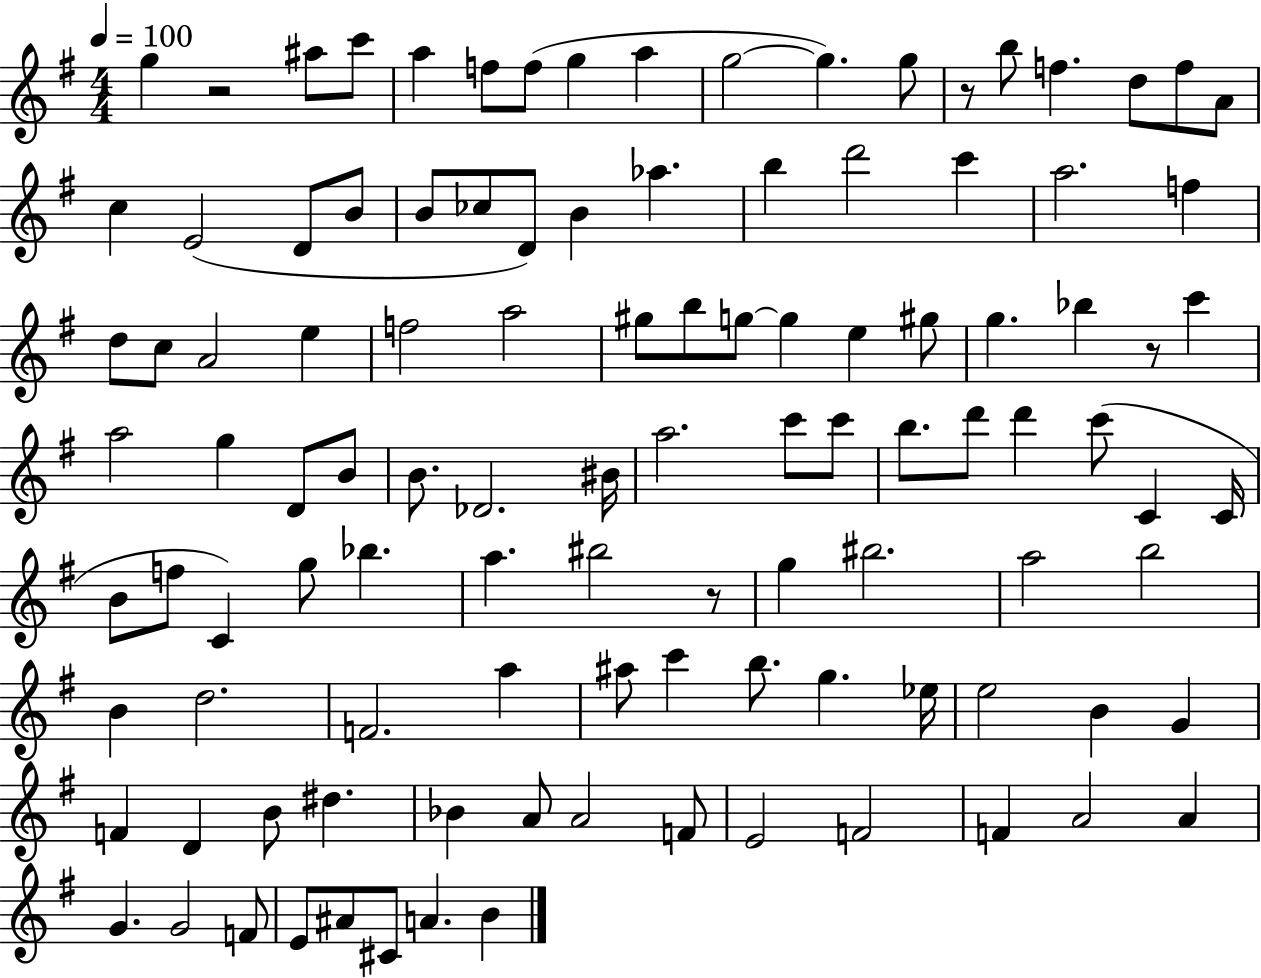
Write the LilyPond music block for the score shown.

{
  \clef treble
  \numericTimeSignature
  \time 4/4
  \key g \major
  \tempo 4 = 100
  g''4 r2 ais''8 c'''8 | a''4 f''8 f''8( g''4 a''4 | g''2~ g''4.) g''8 | r8 b''8 f''4. d''8 f''8 a'8 | \break c''4 e'2( d'8 b'8 | b'8 ces''8 d'8) b'4 aes''4. | b''4 d'''2 c'''4 | a''2. f''4 | \break d''8 c''8 a'2 e''4 | f''2 a''2 | gis''8 b''8 g''8~ g''4 e''4 gis''8 | g''4. bes''4 r8 c'''4 | \break a''2 g''4 d'8 b'8 | b'8. des'2. bis'16 | a''2. c'''8 c'''8 | b''8. d'''8 d'''4 c'''8( c'4 c'16 | \break b'8 f''8 c'4) g''8 bes''4. | a''4. bis''2 r8 | g''4 bis''2. | a''2 b''2 | \break b'4 d''2. | f'2. a''4 | ais''8 c'''4 b''8. g''4. ees''16 | e''2 b'4 g'4 | \break f'4 d'4 b'8 dis''4. | bes'4 a'8 a'2 f'8 | e'2 f'2 | f'4 a'2 a'4 | \break g'4. g'2 f'8 | e'8 ais'8 cis'8 a'4. b'4 | \bar "|."
}